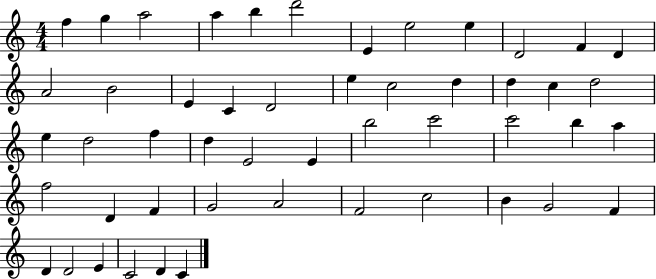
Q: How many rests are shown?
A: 0